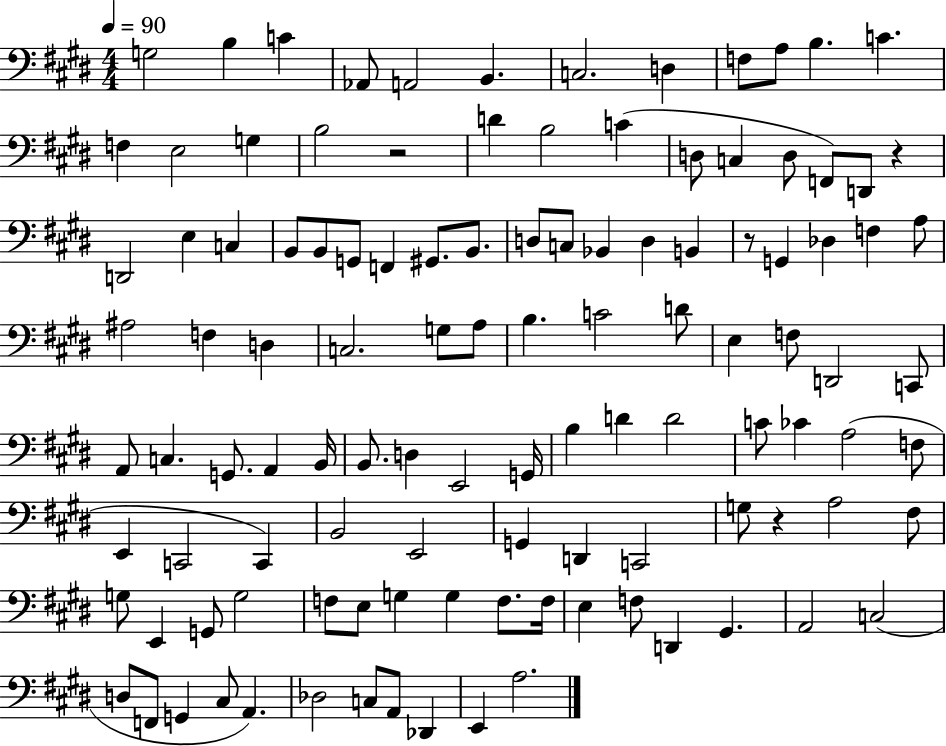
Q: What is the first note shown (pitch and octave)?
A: G3